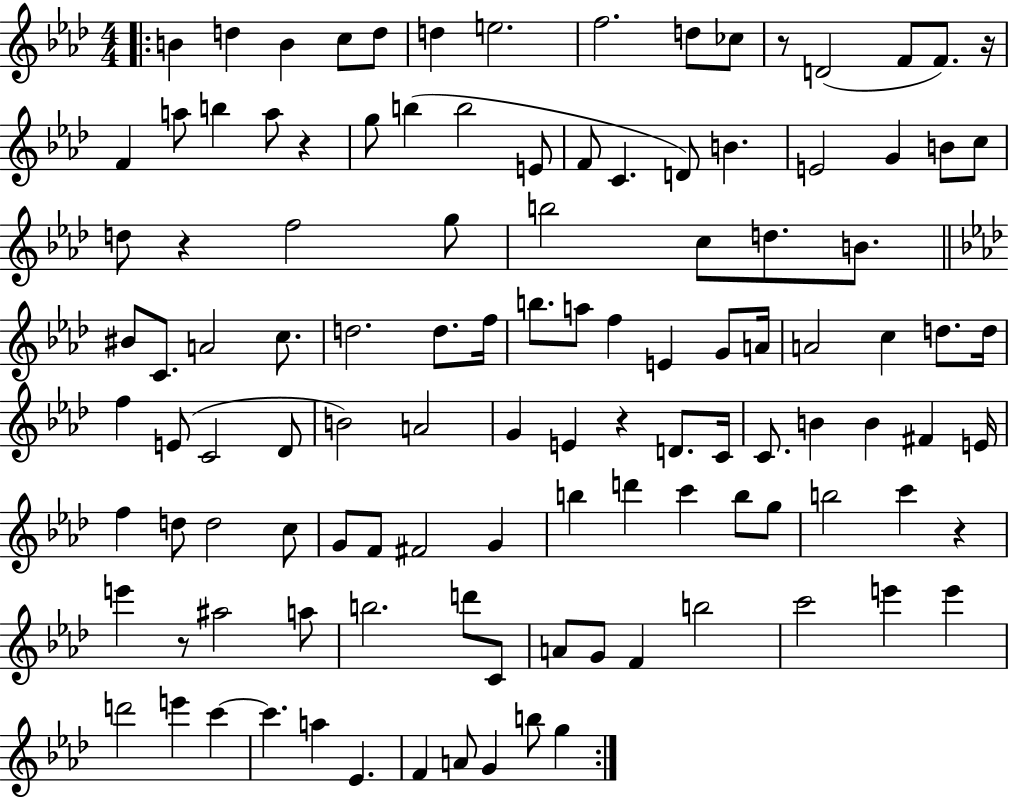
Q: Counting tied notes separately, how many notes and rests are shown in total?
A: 114